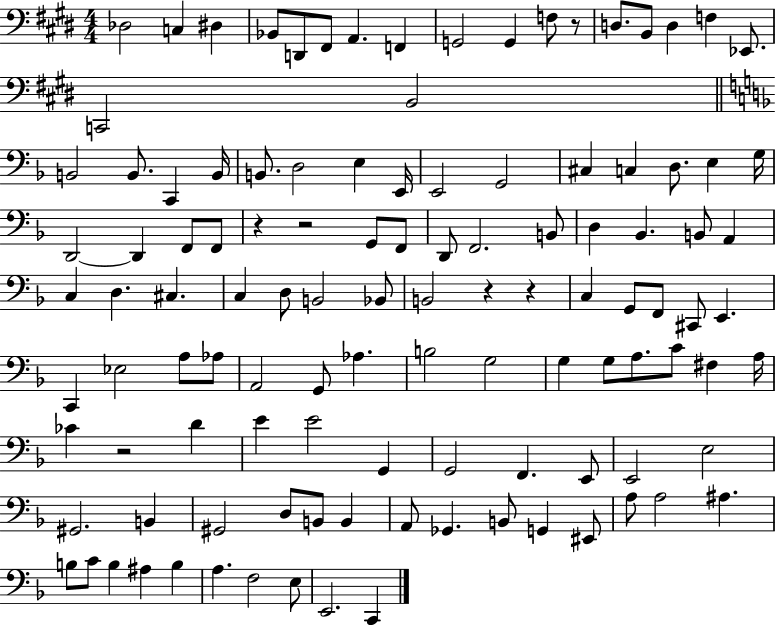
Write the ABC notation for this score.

X:1
T:
M:4/4
L:1/8
K:E clef=bass
_D,4 =C,2 ^D,2 | _B,, =D,, F,, A,,3 =F,,2 | =G,,4 =G,,2 =F, z | =D,3/2 B,, =D,2 =F,2 _E,,3/2 |
=C,,4 B,,4 ||
K:F clef=bass
=B,,4 =B,,3/2 C,,2 =B,,/2 | =B,,3/2 D,4 E,2 E,,/2 | E,,4 G,,4 | ^C,2 =C,2 D,3/2 E,2 G,/2 |
D,,4- D,,2 F,, F,, | z2 z4 G,, F,, | D,, F,,6 =B,, | D,2 B,,3 =B,, A,,2 |
C,2 D,3 ^C,3 | C,2 D, =B,,4 _B,, | =B,,4 z2 z2 | C,2 G,, F,, ^C,, E,,3 |
C,,2 _E,4 A, _A, | A,,4 G,, _A,3 | =B,4 G,4 | G,2 G, A,3/2 C ^F,2 A,/2 |
_C2 z4 D2 | E2 E4 G,,2 | G,,4 F,,3 E,, | E,,4 E,4 |
^G,,6 =B,,2 | ^G,,4 D, =B,, =B,,2 | A,, _G,,3 =B,, =G,,2 ^E,, | A, A,4 ^A,3 |
=B, C =B,2 ^A,2 =B,2 | A,3 F,4 E, | E,,6 C,,2 |]